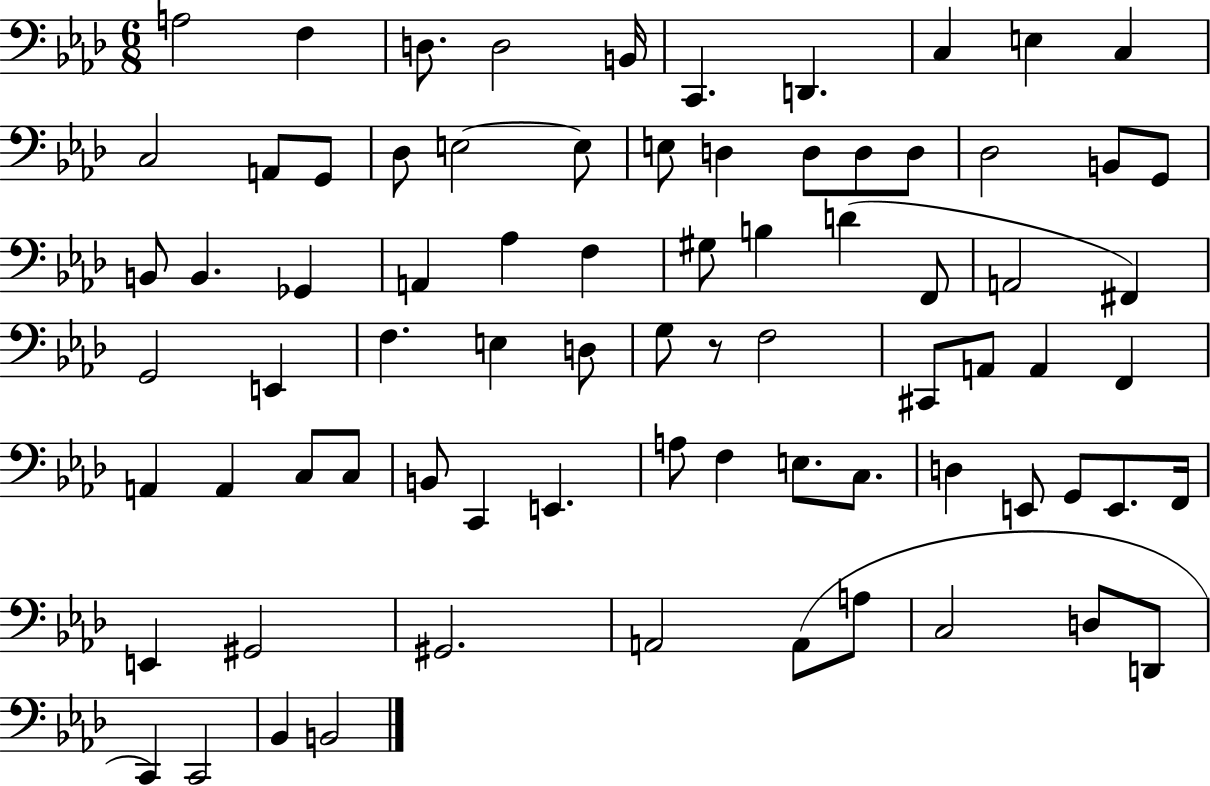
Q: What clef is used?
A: bass